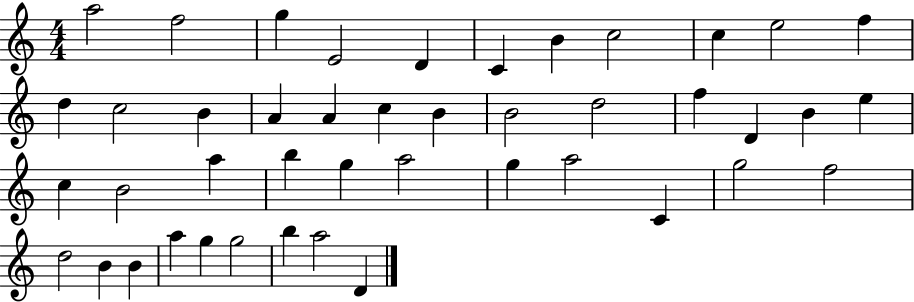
{
  \clef treble
  \numericTimeSignature
  \time 4/4
  \key c \major
  a''2 f''2 | g''4 e'2 d'4 | c'4 b'4 c''2 | c''4 e''2 f''4 | \break d''4 c''2 b'4 | a'4 a'4 c''4 b'4 | b'2 d''2 | f''4 d'4 b'4 e''4 | \break c''4 b'2 a''4 | b''4 g''4 a''2 | g''4 a''2 c'4 | g''2 f''2 | \break d''2 b'4 b'4 | a''4 g''4 g''2 | b''4 a''2 d'4 | \bar "|."
}